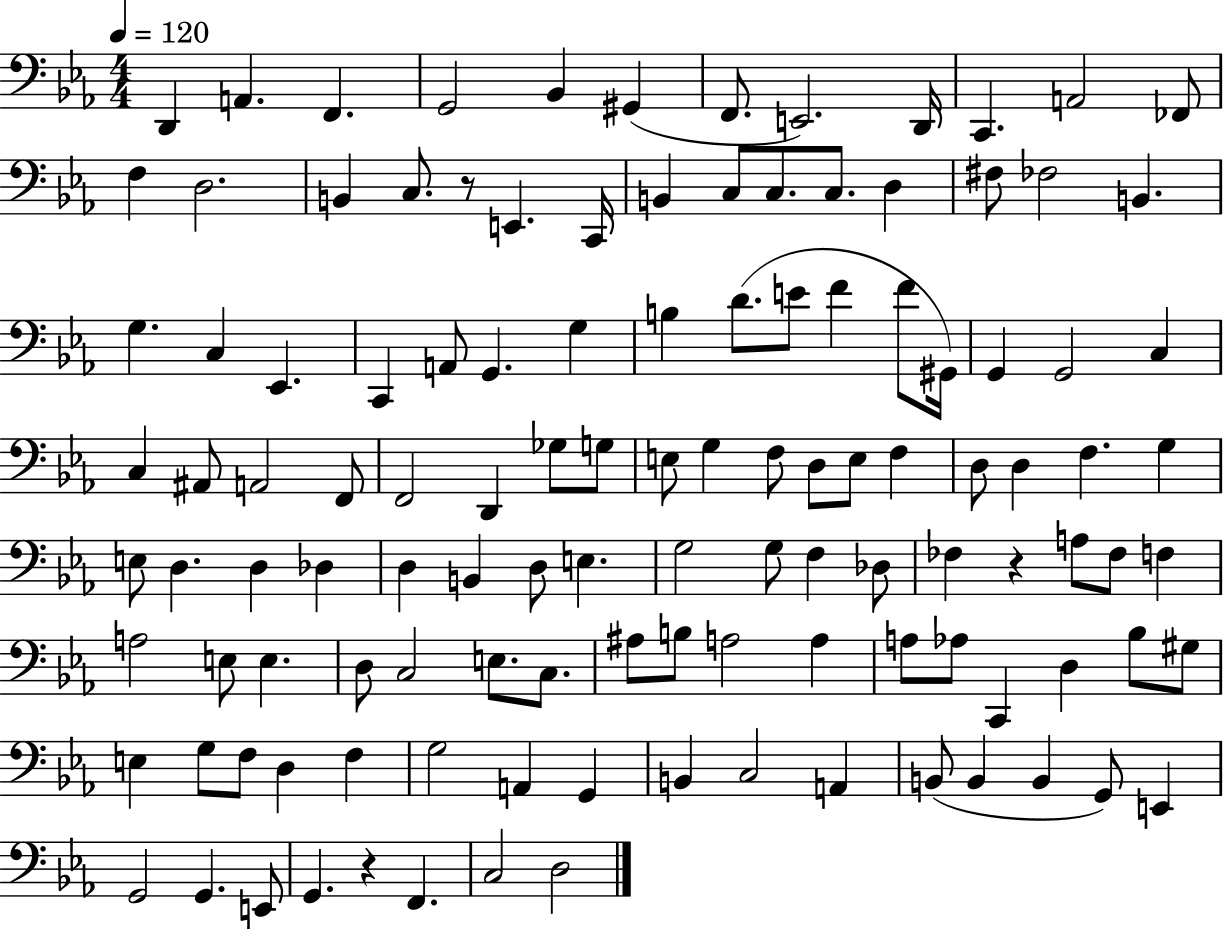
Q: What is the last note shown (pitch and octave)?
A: D3